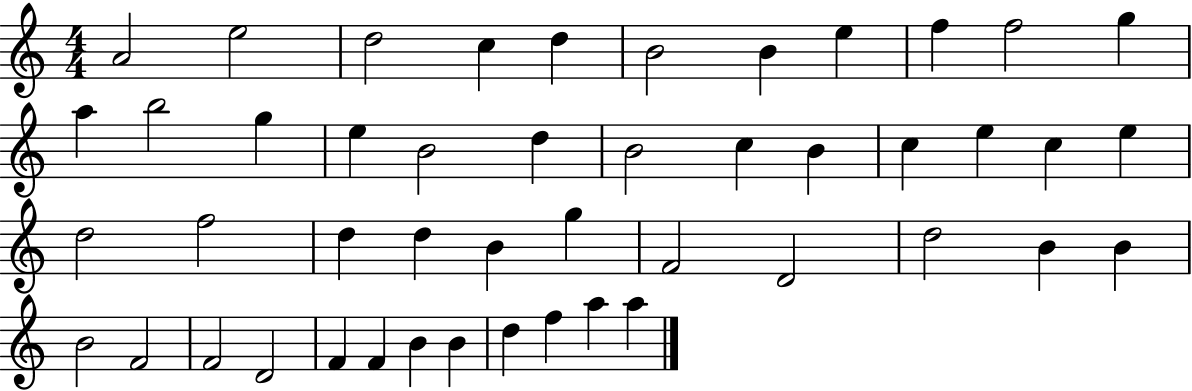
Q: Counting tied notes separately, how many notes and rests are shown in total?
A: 47